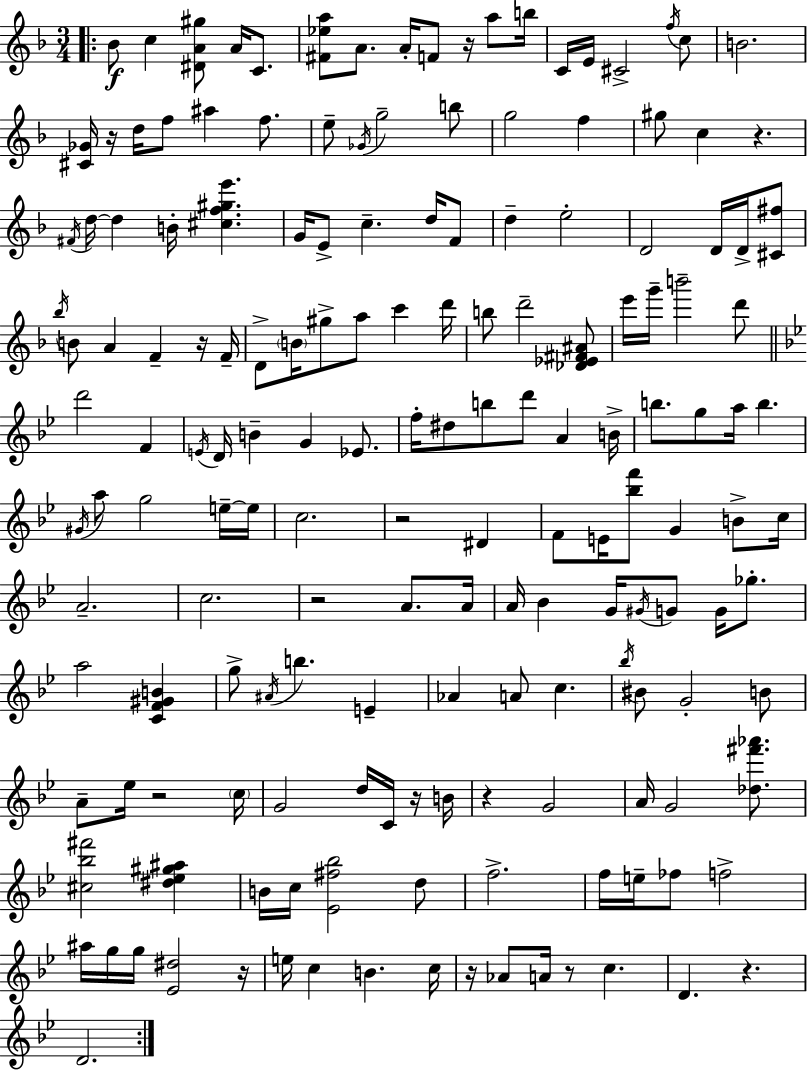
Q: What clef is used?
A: treble